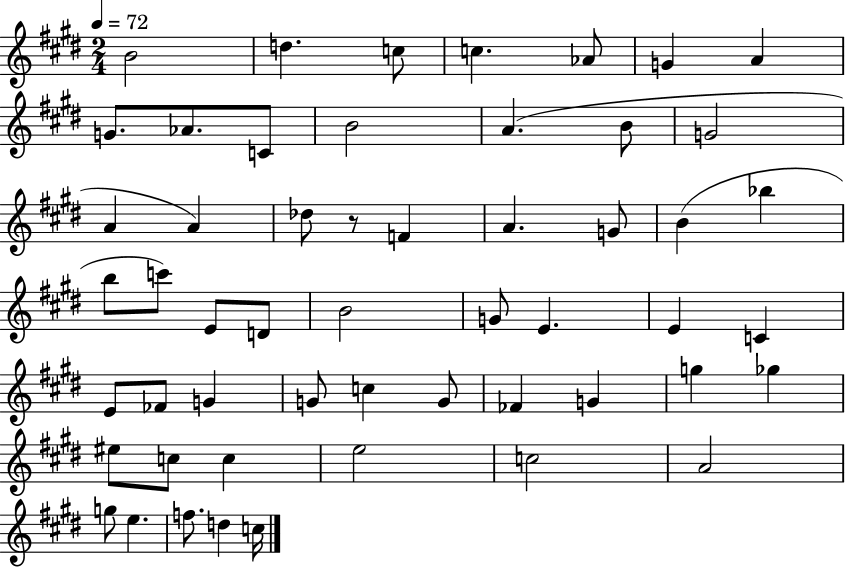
B4/h D5/q. C5/e C5/q. Ab4/e G4/q A4/q G4/e. Ab4/e. C4/e B4/h A4/q. B4/e G4/h A4/q A4/q Db5/e R/e F4/q A4/q. G4/e B4/q Bb5/q B5/e C6/e E4/e D4/e B4/h G4/e E4/q. E4/q C4/q E4/e Fb4/e G4/q G4/e C5/q G4/e Fb4/q G4/q G5/q Gb5/q E#5/e C5/e C5/q E5/h C5/h A4/h G5/e E5/q. F5/e. D5/q C5/s